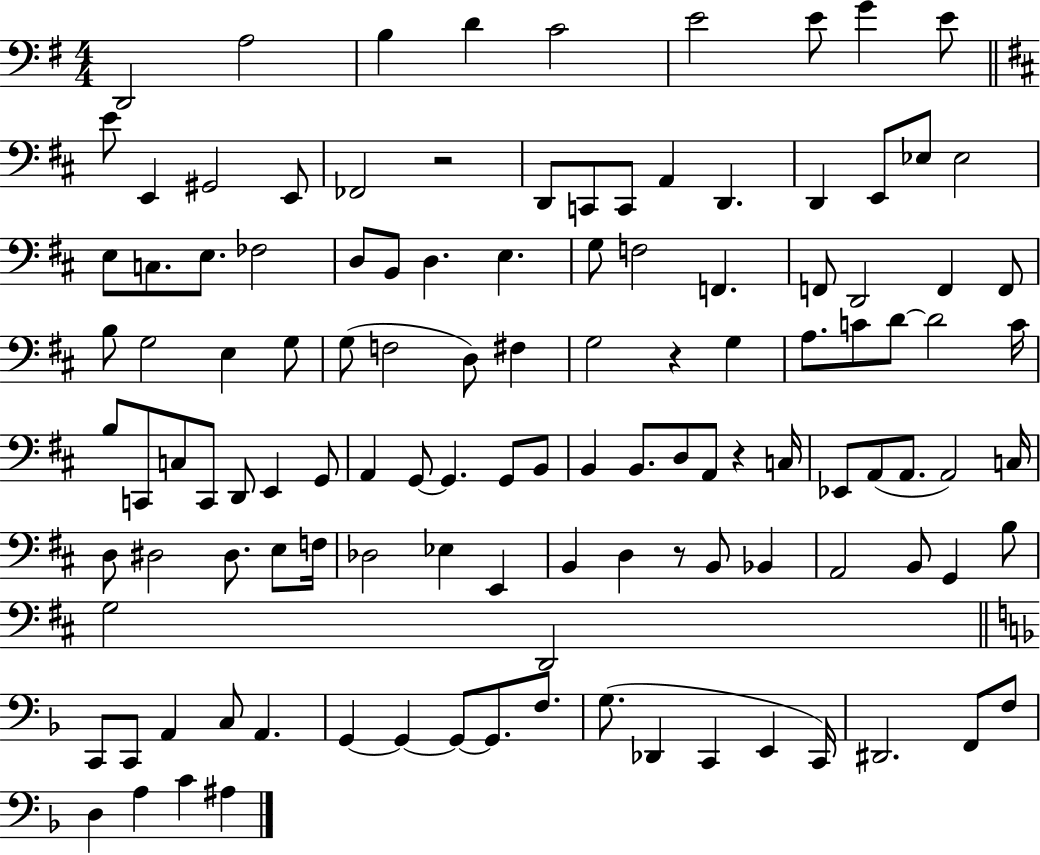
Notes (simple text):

D2/h A3/h B3/q D4/q C4/h E4/h E4/e G4/q E4/e E4/e E2/q G#2/h E2/e Fb2/h R/h D2/e C2/e C2/e A2/q D2/q. D2/q E2/e Eb3/e Eb3/h E3/e C3/e. E3/e. Fb3/h D3/e B2/e D3/q. E3/q. G3/e F3/h F2/q. F2/e D2/h F2/q F2/e B3/e G3/h E3/q G3/e G3/e F3/h D3/e F#3/q G3/h R/q G3/q A3/e. C4/e D4/e D4/h C4/s B3/e C2/e C3/e C2/e D2/e E2/q G2/e A2/q G2/e G2/q. G2/e B2/e B2/q B2/e. D3/e A2/e R/q C3/s Eb2/e A2/e A2/e. A2/h C3/s D3/e D#3/h D#3/e. E3/e F3/s Db3/h Eb3/q E2/q B2/q D3/q R/e B2/e Bb2/q A2/h B2/e G2/q B3/e G3/h D2/h C2/e C2/e A2/q C3/e A2/q. G2/q G2/q G2/e G2/e. F3/e. G3/e. Db2/q C2/q E2/q C2/s D#2/h. F2/e F3/e D3/q A3/q C4/q A#3/q